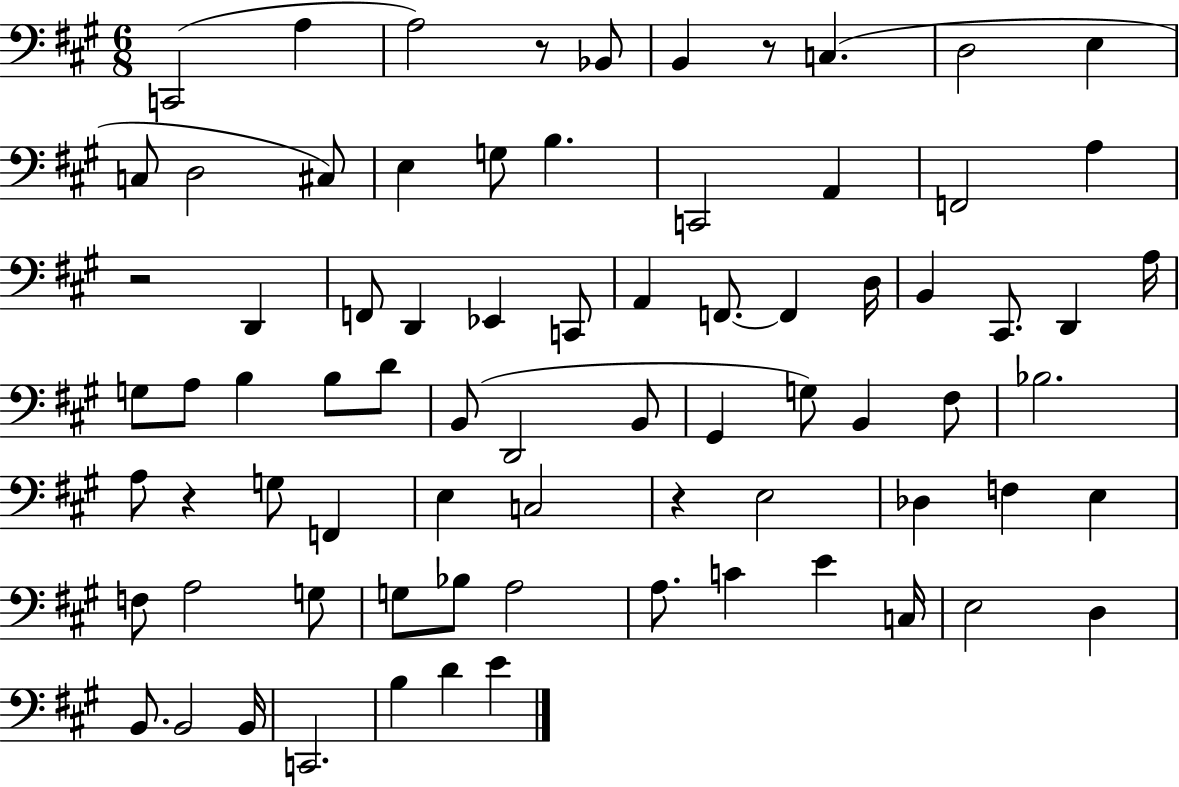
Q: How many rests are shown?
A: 5